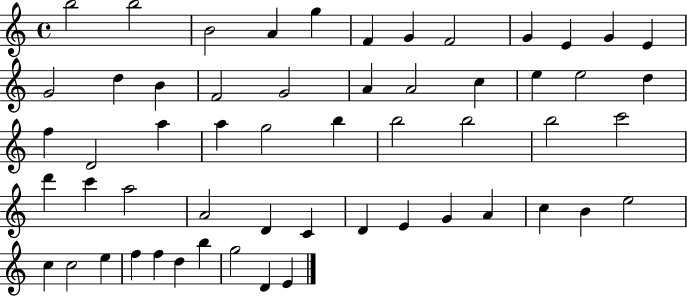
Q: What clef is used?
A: treble